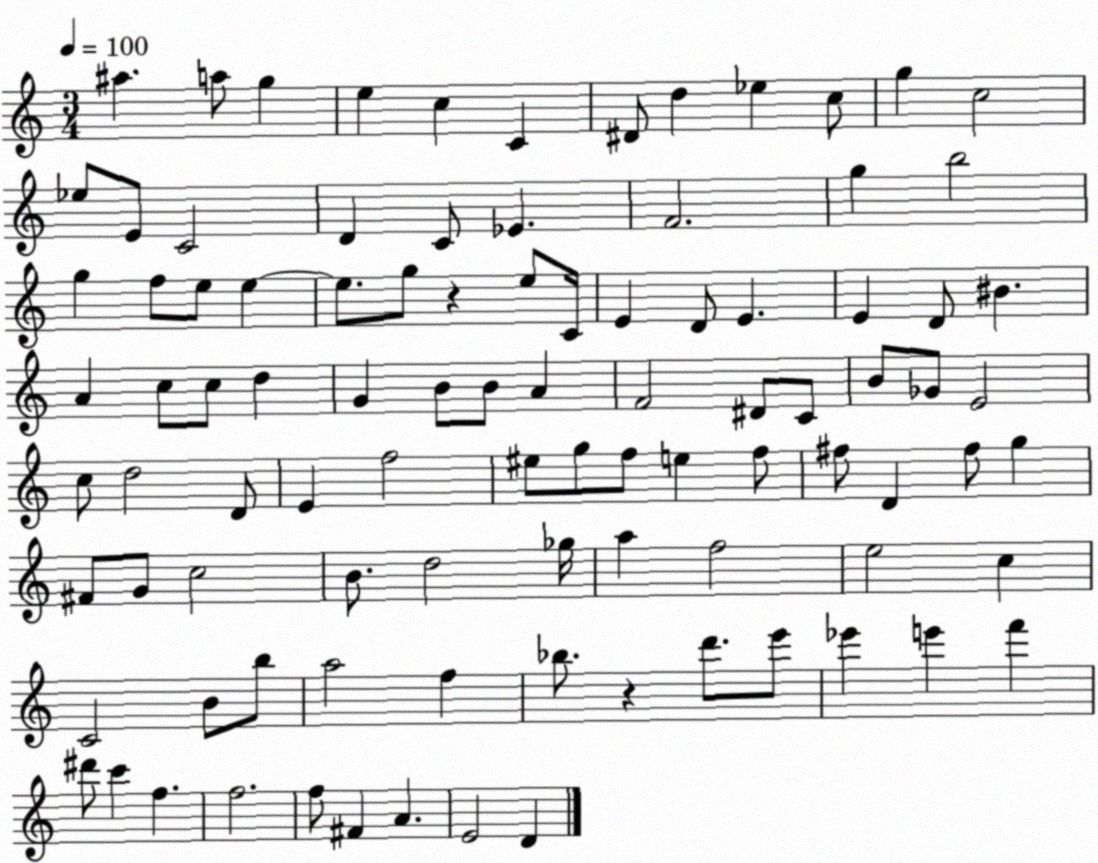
X:1
T:
M:3/4
L:1/8
Q:1/4=100
K:C
^a3 =a g2 | e2 c2 C2 | ^D =d2 _e2 c | g2 c4 |
_e =E C4 | D2 C _E3 | F6 | g2 b4 |
g2 f e e2- | e3/2 g z2 e C/2 | E2 D E3 | E2 D ^B3 |
A2 c c d2 | G2 B B A2 | F4 ^D C | B _G E4 |
c d4 D | E2 f4 | ^e g f =e2 f | ^f D2 ^f g2 |
^F G c4 | B3/2 d4 _g/2 | a2 f4 | e4 c2 |
C4 B b | a4 f2 | _b3/2 z2 d'3/2 e' | _e'2 =e'2 f'2 |
^d' c'2 f3 | f6 | f ^F2 A3 | E4 D2 |]